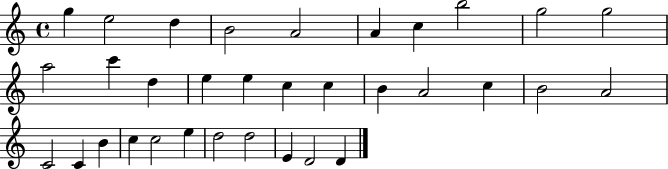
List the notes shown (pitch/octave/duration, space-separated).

G5/q E5/h D5/q B4/h A4/h A4/q C5/q B5/h G5/h G5/h A5/h C6/q D5/q E5/q E5/q C5/q C5/q B4/q A4/h C5/q B4/h A4/h C4/h C4/q B4/q C5/q C5/h E5/q D5/h D5/h E4/q D4/h D4/q